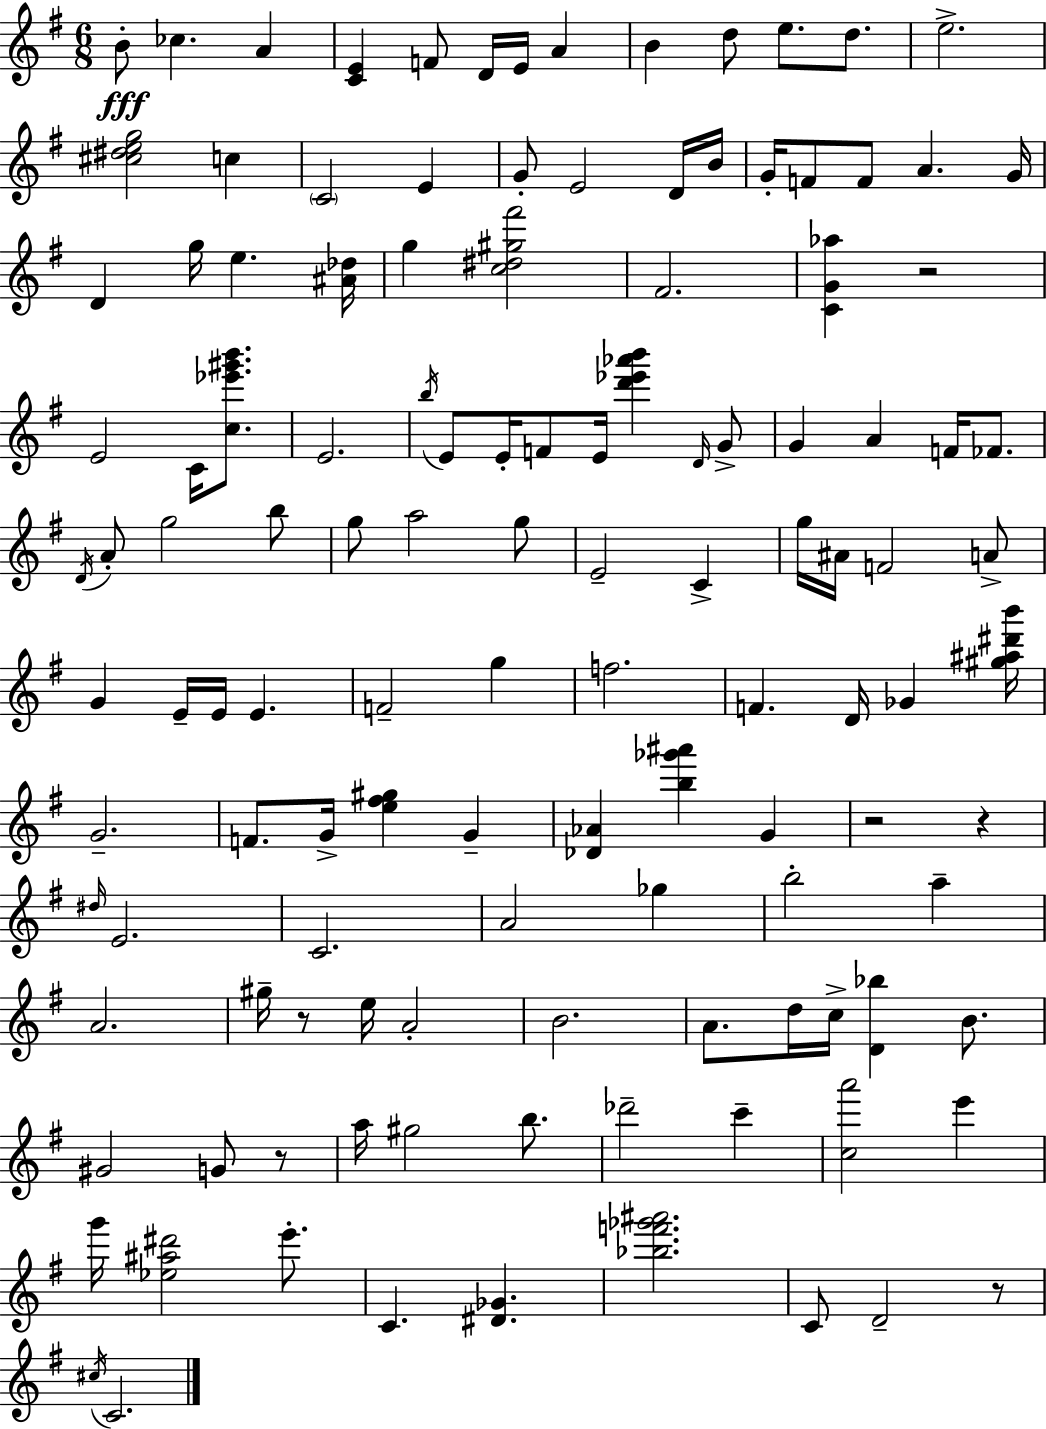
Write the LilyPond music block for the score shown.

{
  \clef treble
  \numericTimeSignature
  \time 6/8
  \key e \minor
  b'8-.\fff ces''4. a'4 | <c' e'>4 f'8 d'16 e'16 a'4 | b'4 d''8 e''8. d''8. | e''2.-> | \break <cis'' dis'' e'' g''>2 c''4 | \parenthesize c'2 e'4 | g'8-. e'2 d'16 b'16 | g'16-. f'8 f'8 a'4. g'16 | \break d'4 g''16 e''4. <ais' des''>16 | g''4 <c'' dis'' gis'' fis'''>2 | fis'2. | <c' g' aes''>4 r2 | \break e'2 c'16 <c'' ees''' gis''' b'''>8. | e'2. | \acciaccatura { b''16 } e'8 e'16-. f'8 e'16 <d''' ees''' aes''' b'''>4 \grace { d'16 } g'8-> | g'4 a'4 f'16 fes'8. | \break \acciaccatura { d'16 } a'8-. g''2 b''8 | g''8 a''2 g''8 | e'2-- c'4-> | g''16 ais'16 f'2 a'8-> | \break g'4 e'16-- e'16 e'4. | f'2-- g''4 | f''2. | f'4. d'16 ges'4 <gis'' ais'' dis''' b'''>16 | \break g'2.-- | f'8. g'16-> <e'' fis'' gis''>4 g'4-- | <des' aes'>4 <b'' ges''' ais'''>4 g'4 | r2 r4 | \break \grace { dis''16 } e'2. | c'2. | a'2 ges''4 | b''2-. a''4-- | \break a'2. | gis''16-- r8 e''16 a'2-. | b'2. | a'8. d''16 c''16-> <d' bes''>4 b'8. | \break gis'2 g'8 r8 | a''16 gis''2 b''8. | des'''2-- c'''4-- | <c'' a'''>2 e'''4 | \break g'''16 <ees'' ais'' dis'''>2 e'''8.-. | c'4. <dis' ges'>4. | <bes'' f''' ges''' ais'''>2. | c'8 d'2-- r8 | \break \acciaccatura { cis''16 } c'2. | \bar "|."
}